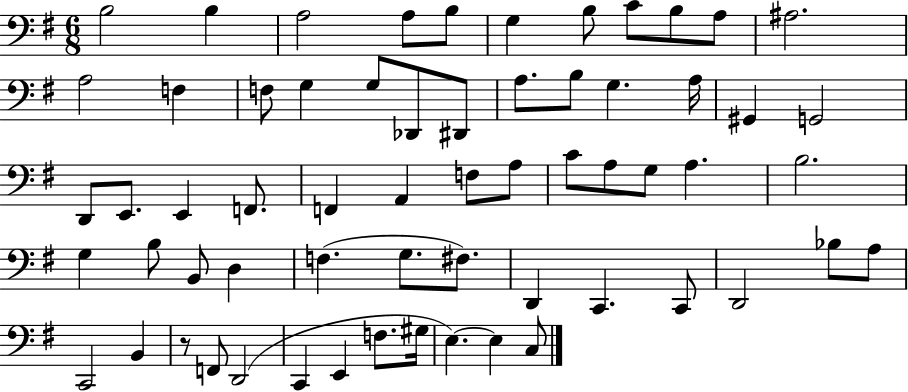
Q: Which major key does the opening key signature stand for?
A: G major